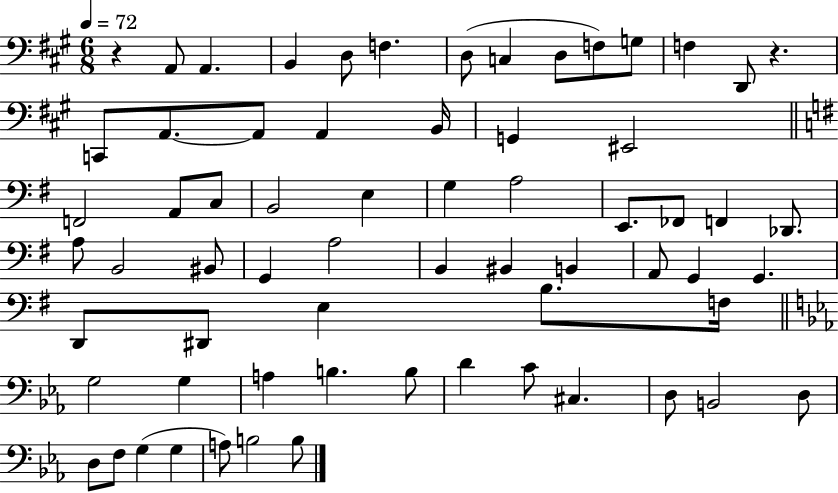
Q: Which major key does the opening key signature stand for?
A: A major